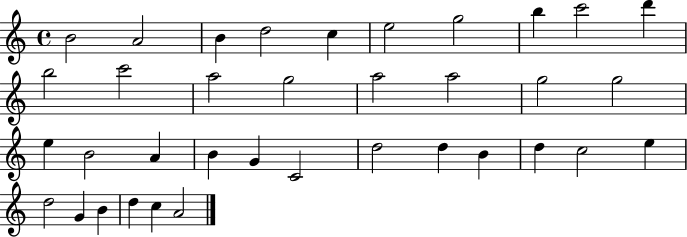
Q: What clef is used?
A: treble